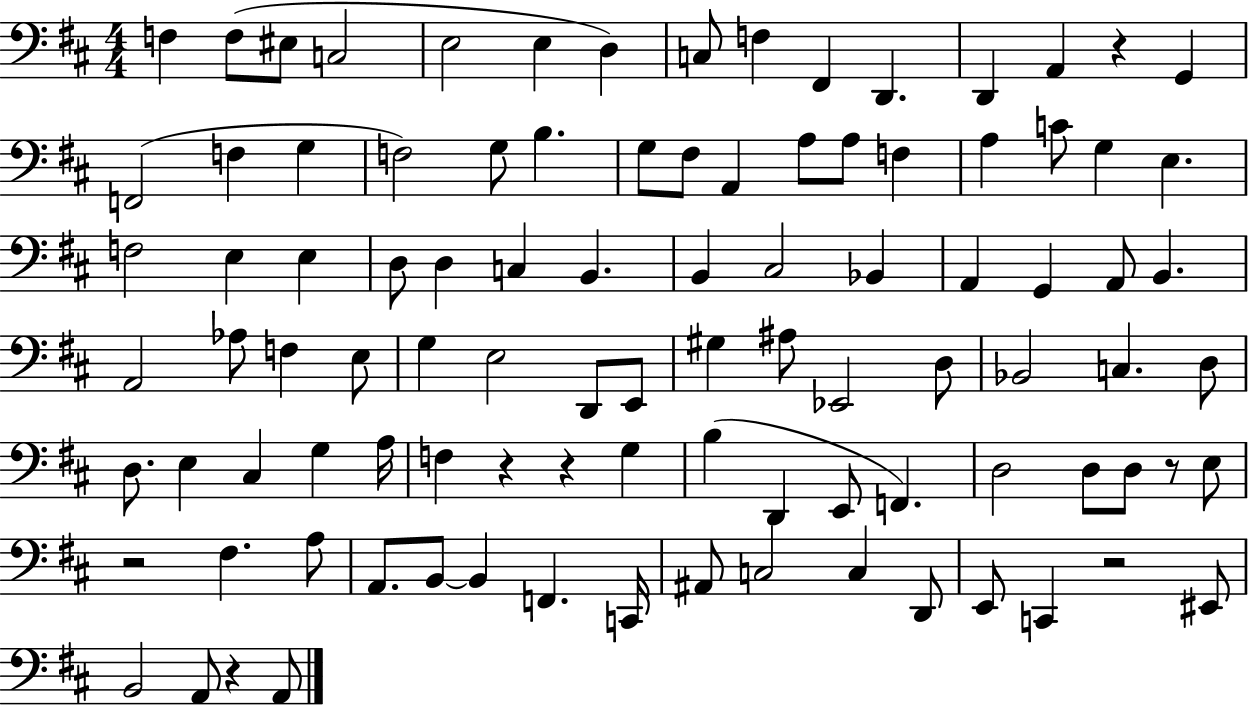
F3/q F3/e E#3/e C3/h E3/h E3/q D3/q C3/e F3/q F#2/q D2/q. D2/q A2/q R/q G2/q F2/h F3/q G3/q F3/h G3/e B3/q. G3/e F#3/e A2/q A3/e A3/e F3/q A3/q C4/e G3/q E3/q. F3/h E3/q E3/q D3/e D3/q C3/q B2/q. B2/q C#3/h Bb2/q A2/q G2/q A2/e B2/q. A2/h Ab3/e F3/q E3/e G3/q E3/h D2/e E2/e G#3/q A#3/e Eb2/h D3/e Bb2/h C3/q. D3/e D3/e. E3/q C#3/q G3/q A3/s F3/q R/q R/q G3/q B3/q D2/q E2/e F2/q. D3/h D3/e D3/e R/e E3/e R/h F#3/q. A3/e A2/e. B2/e B2/q F2/q. C2/s A#2/e C3/h C3/q D2/e E2/e C2/q R/h E#2/e B2/h A2/e R/q A2/e